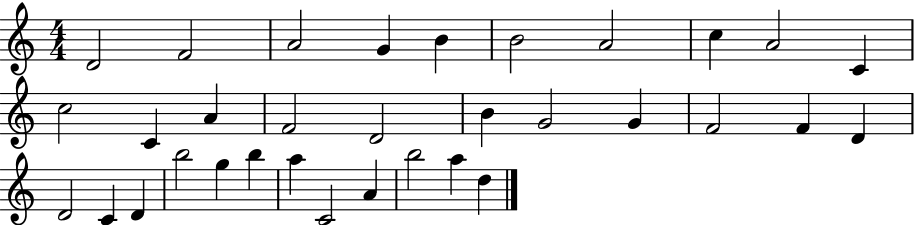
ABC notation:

X:1
T:
M:4/4
L:1/8
K:C
D4 F4 | A4 G2 B2 | B4 A4 | c2 A4 C2 |
c4 C2 A2 | F4 D4 | B2 G4 G2 | F4 F2 D2 |
D4 C2 D2 | b4 g2 b2 | a2 C4 A2 | b4 a2 d2 |]